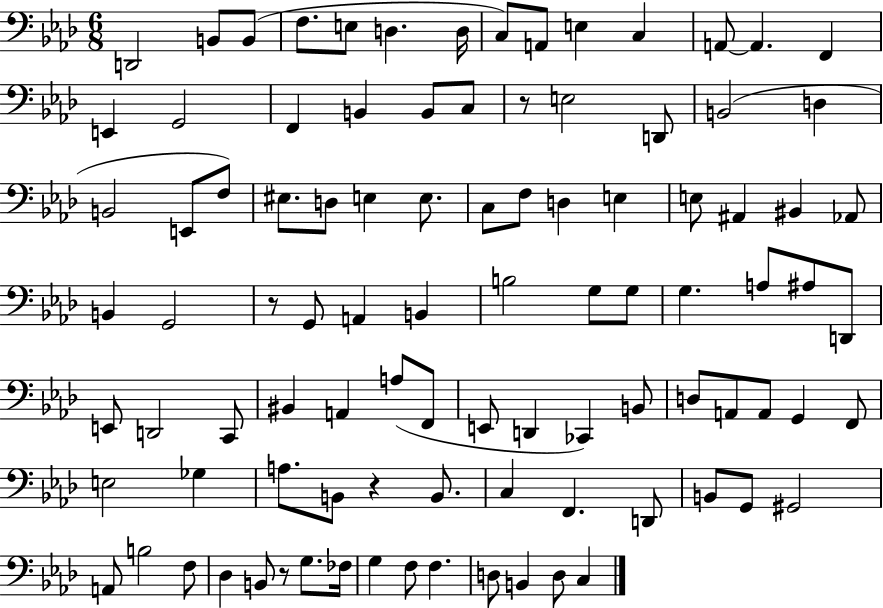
D2/h B2/e B2/e F3/e. E3/e D3/q. D3/s C3/e A2/e E3/q C3/q A2/e A2/q. F2/q E2/q G2/h F2/q B2/q B2/e C3/e R/e E3/h D2/e B2/h D3/q B2/h E2/e F3/e E#3/e. D3/e E3/q E3/e. C3/e F3/e D3/q E3/q E3/e A#2/q B#2/q Ab2/e B2/q G2/h R/e G2/e A2/q B2/q B3/h G3/e G3/e G3/q. A3/e A#3/e D2/e E2/e D2/h C2/e B#2/q A2/q A3/e F2/e E2/e D2/q Cb2/q B2/e D3/e A2/e A2/e G2/q F2/e E3/h Gb3/q A3/e. B2/e R/q B2/e. C3/q F2/q. D2/e B2/e G2/e G#2/h A2/e B3/h F3/e Db3/q B2/e R/e G3/e. Fb3/s G3/q F3/e F3/q. D3/e B2/q D3/e C3/q